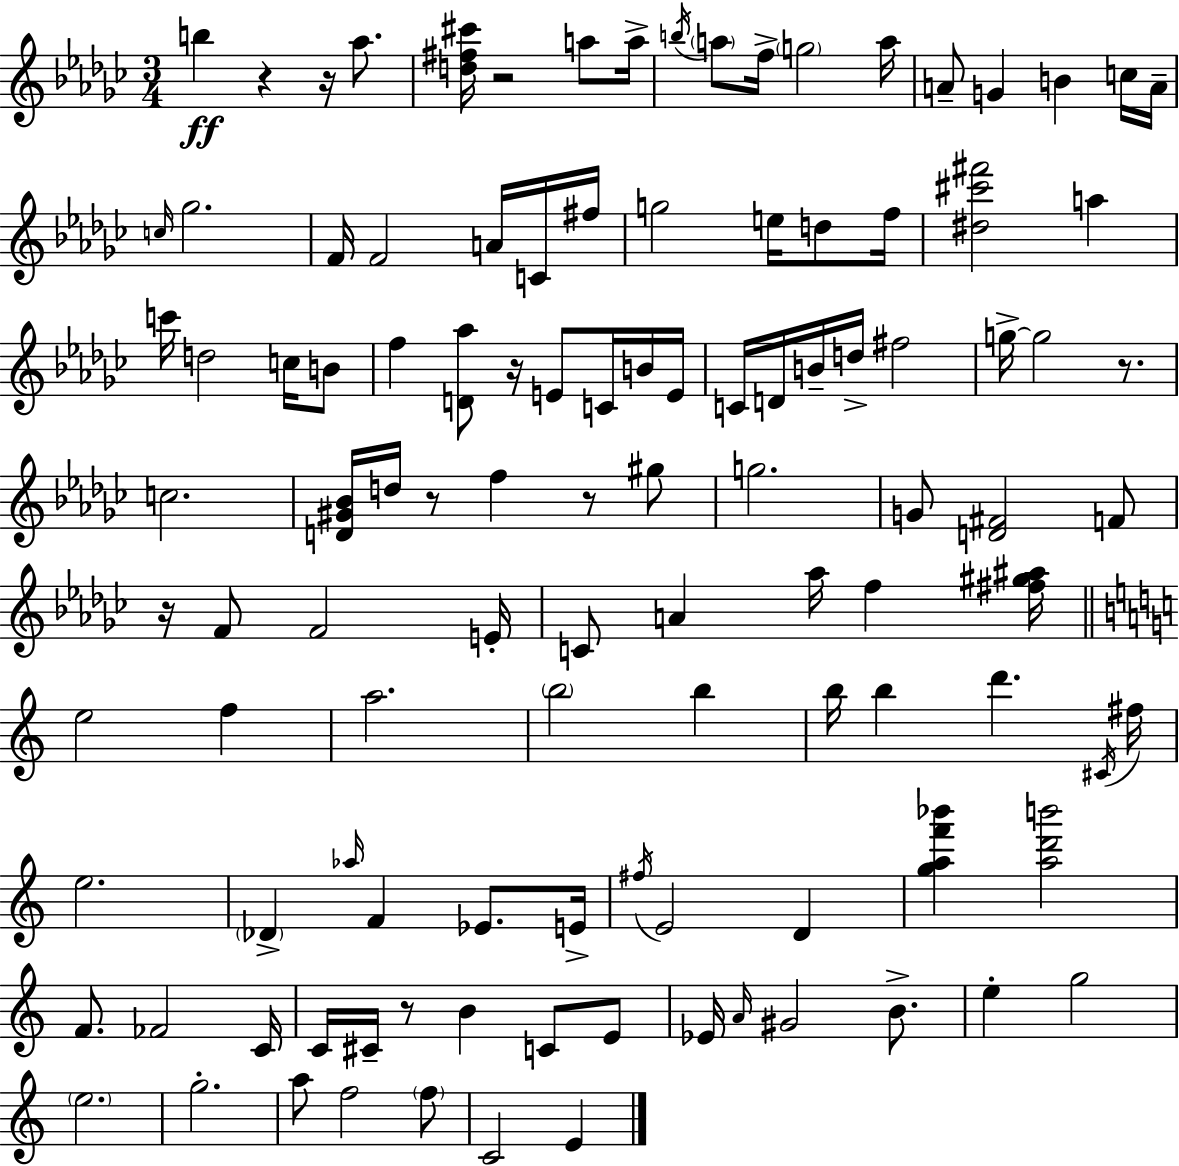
{
  \clef treble
  \numericTimeSignature
  \time 3/4
  \key ees \minor
  b''4\ff r4 r16 aes''8. | <d'' fis'' cis'''>16 r2 a''8 a''16-> | \acciaccatura { b''16 } \parenthesize a''8 f''16-> \parenthesize g''2 a''16 | a'8-- g'4 b'4 c''16 a'16-- | \break \grace { c''16 } ges''2. | f'16 f'2 a'16 c'16 fis''16 | g''2 e''16 d''8 f''16 | <dis'' cis''' fis'''>2 a''4 | \break c'''16 d''2 c''16 b'8 | f''4 <d' aes''>8 r16 e'8 c'16 b'16 e'16 | c'16 d'16 b'16-- d''16-> fis''2 | g''16->~ g''2 r8. | \break c''2. | <d' gis' bes'>16 d''16 r8 f''4 r8 gis''8 | g''2. | g'8 <d' fis'>2 f'8 | \break r16 f'8 f'2 e'16-. | c'8 a'4 aes''16 f''4 <fis'' gis'' ais''>16 | \bar "||" \break \key c \major e''2 f''4 | a''2. | \parenthesize b''2 b''4 | b''16 b''4 d'''4. \acciaccatura { cis'16 } fis''16 | \break e''2. | \parenthesize des'4-> \grace { aes''16 } f'4 ees'8. e'16-> | \acciaccatura { fis''16 } e'2 d'4 | <g'' a'' f''' bes'''>4 <a'' d''' b'''>2 | \break f'8. fes'2 c'16 | c'16 cis'16-- r8 b'4 c'8 e'8 | ees'16 \grace { a'16 } gis'2 b'8.-> | e''4-. g''2 | \break \parenthesize e''2. | g''2.-. | a''8 f''2 \parenthesize f''8 | c'2 e'4 | \break \bar "|."
}